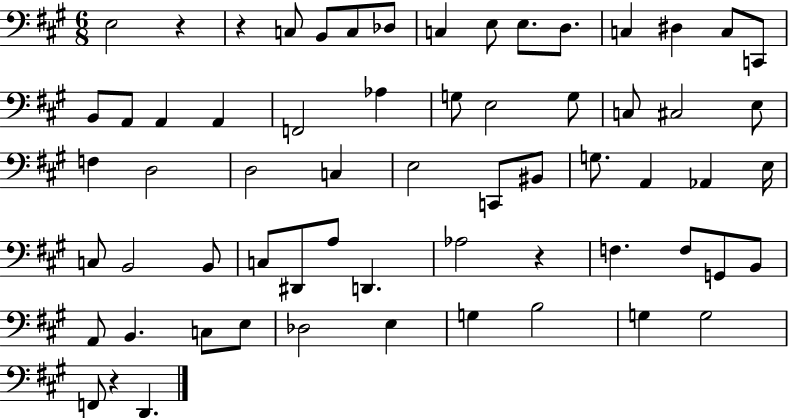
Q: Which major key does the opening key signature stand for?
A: A major